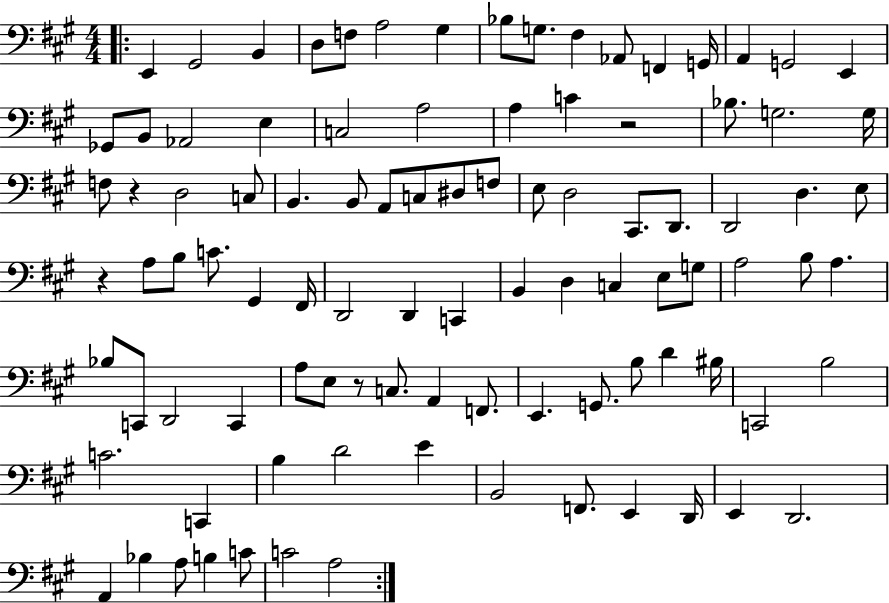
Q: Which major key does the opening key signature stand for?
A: A major